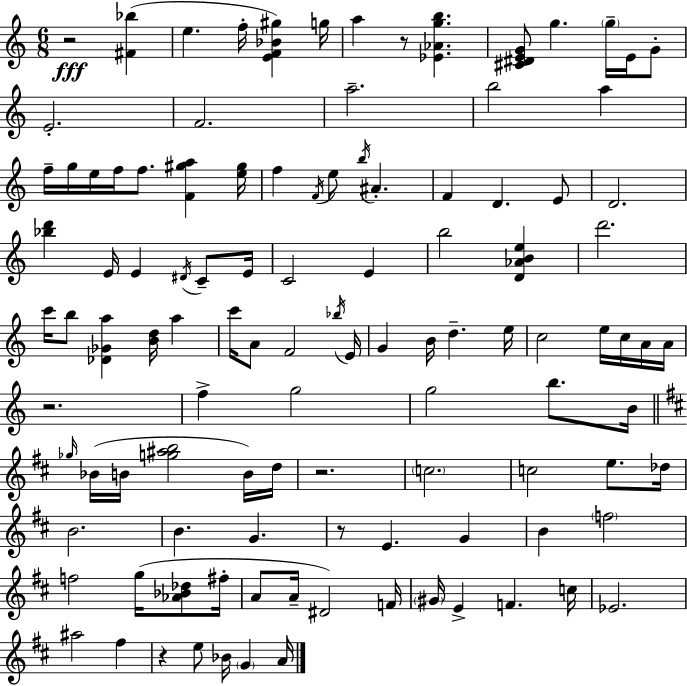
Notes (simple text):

R/h [F#4,Bb5]/q E5/q. F5/s [E4,F4,Bb4,G#5]/q G5/s A5/q R/e [Eb4,Ab4,G5,B5]/q. [C#4,D#4,E4,G4]/e G5/q. G5/s E4/s G4/e E4/h. F4/h. A5/h. B5/h A5/q F5/s G5/s E5/s F5/s F5/e. [F4,G#5,A5]/q [E5,G#5]/s F5/q {F4/s} E5/e {B5/s} A#4/q. F4/q D4/q. E4/e D4/h. [Bb5,D6]/q E4/s E4/q {D#4/s} C4/e E4/s C4/h E4/q B5/h [D4,Ab4,B4,E5]/q D6/h. C6/s B5/e [Db4,Gb4,A5]/q [B4,D5]/s A5/q C6/s A4/e F4/h {Bb5/s} E4/s G4/q B4/s D5/q. E5/s C5/h E5/s C5/s A4/s A4/s R/h. F5/q G5/h G5/h B5/e. B4/s {Gb5/s} Bb4/s B4/s [G5,A#5,B5]/h B4/s D5/s R/h. C5/h. C5/h E5/e. Db5/s B4/h. B4/q. G4/q. R/e E4/q. G4/q B4/q F5/h F5/h G5/s [Ab4,Bb4,Db5]/e F#5/s A4/e A4/s D#4/h F4/s G#4/s E4/q F4/q. C5/s Eb4/h. A#5/h F#5/q R/q E5/e Bb4/s G4/q A4/s